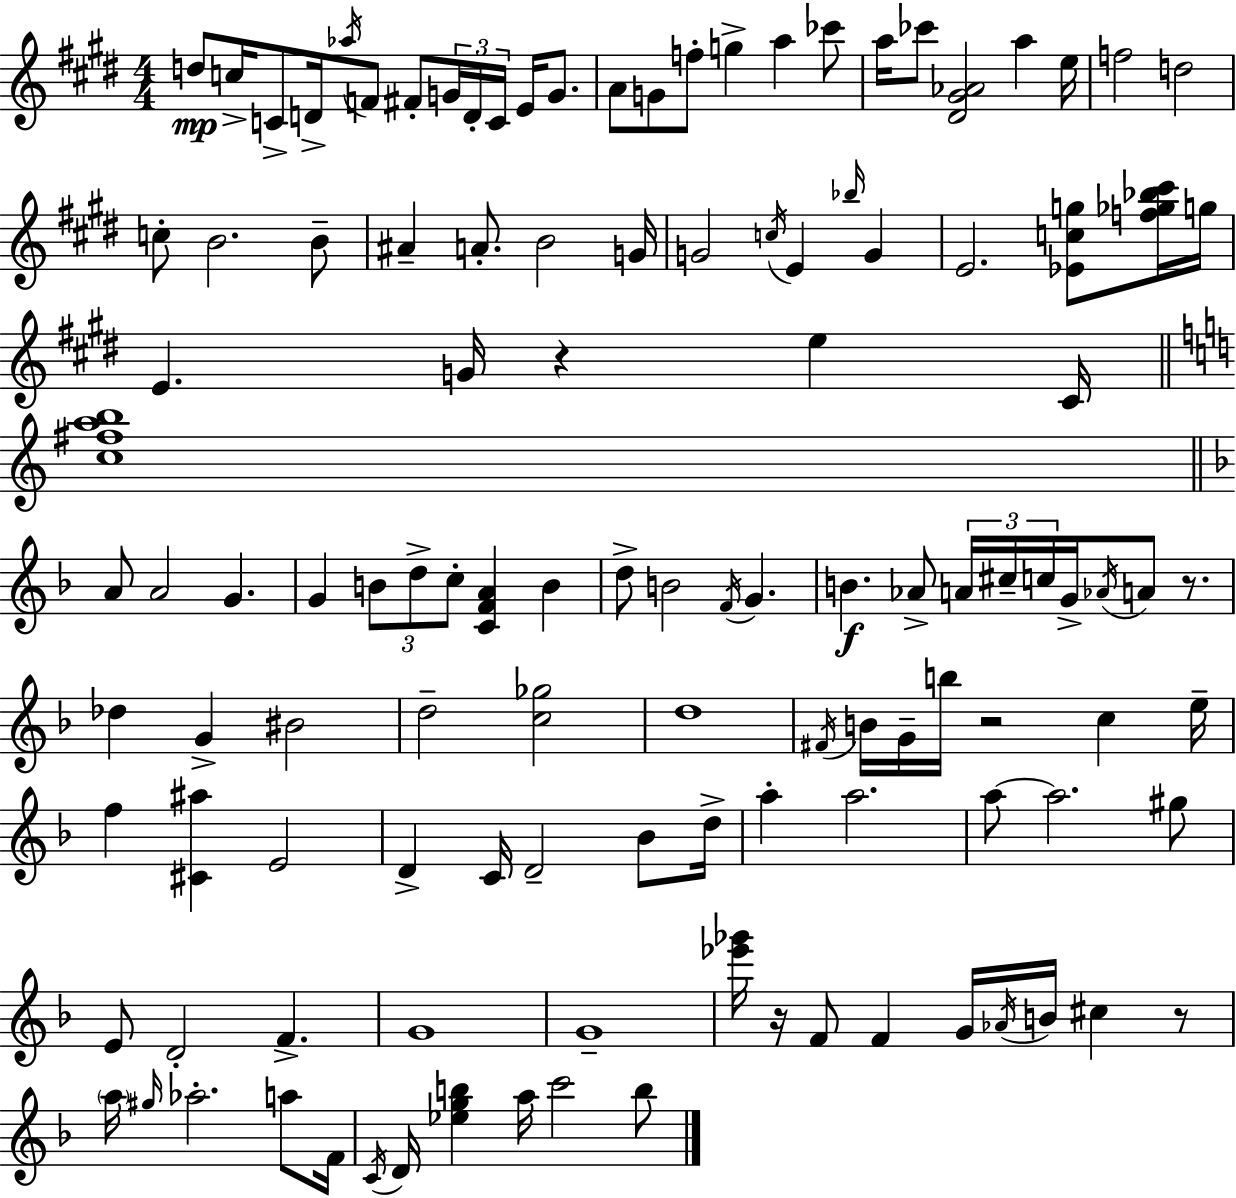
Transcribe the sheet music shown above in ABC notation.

X:1
T:
M:4/4
L:1/8
K:E
!mp!=d !accent!=c/2 !accent!=C !accent!=D/2 {/_a/2} =F .^F (3=G/2 .=D/2 =C/2 E/2 =G3/2 | A =G .=f !accent!=g2 a2 _c' | a/2 _c' [DG_A]4 =a2 e/2 | =f4 =d4 |
.=c B6 !tenuto!B | !tenuto!^A2 .=A3/2 B4 =G/2 | =G4 {/=c/2} E2 {_b/2} =G2 | E6 [_E=c=g] [=f_g_b^c']/2 =g/2 |
E3 =G/2 z2 e2 C/2 ||
K:Am
[c^fab]8 ||
K:F
A A4 G3 | G2 (3=B !accent!d .c [CFA]2 =B2 | !accent!d =B4 {/F/2} G3 | !f!=B3 !accent!_A (3=A/2 !tenuto!^c/2 =c/2 !accent!G/2 {/_A/2} =A z3/2 |
_d2 !accent!G2 ^B4 | !tenuto!d4 [c_g]4 | d8 | {/^F/2} =B/2 !tenuto!G/2 =b/2 z4 c2 !tenuto!e/2 |
f2 [^C^a]2 E4 | !accent!D2 C/2 !tenuto!D4 B !accent!d/2 | .a2 a6 | a- a6 ^g |
E .D4 !accent!F3 | G8 | !tenuto!G8 | [_e'_g']/2 z/2 F F2 =G/2 {/_A/2} =B/2 ^c2 z |
a/2 {^g/2} ._a6 =a F/2 | {/C/2} D/2 [_eg=b]2 a/2 c'4 =b |]